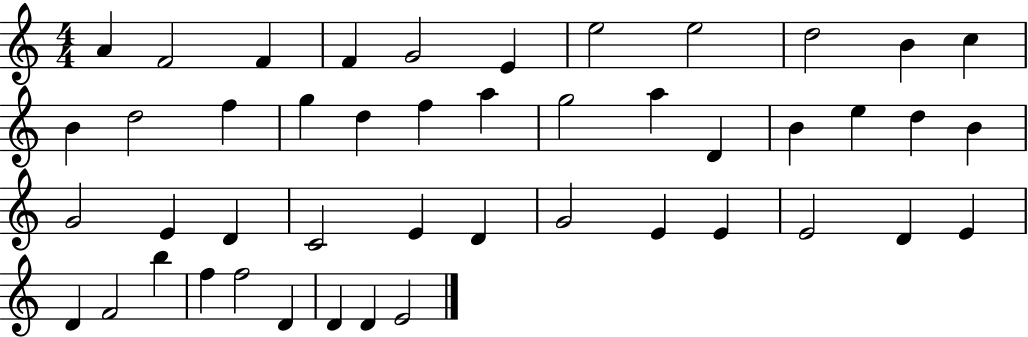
X:1
T:
M:4/4
L:1/8
K:C
A2 F4 F2 | F2 G4 E2 | e4 e4 | d4 B2 c2 |
B2 d4 f2 | g2 d2 f2 a2 | g4 a2 D2 | B2 e2 d2 B2 |
G4 E2 D2 | C4 E2 D2 | G4 E2 E2 | E4 D2 E2 |
D2 F4 b2 | f2 f4 D2 | D2 D2 E4 |]